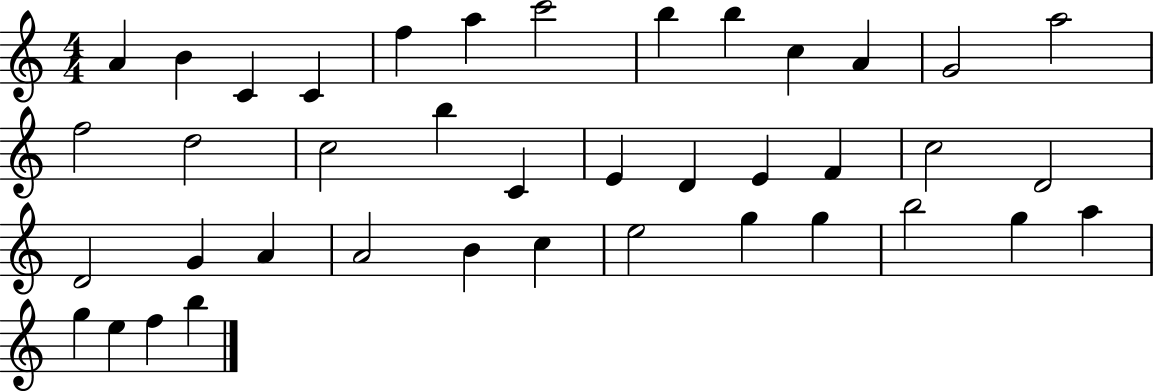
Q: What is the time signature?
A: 4/4